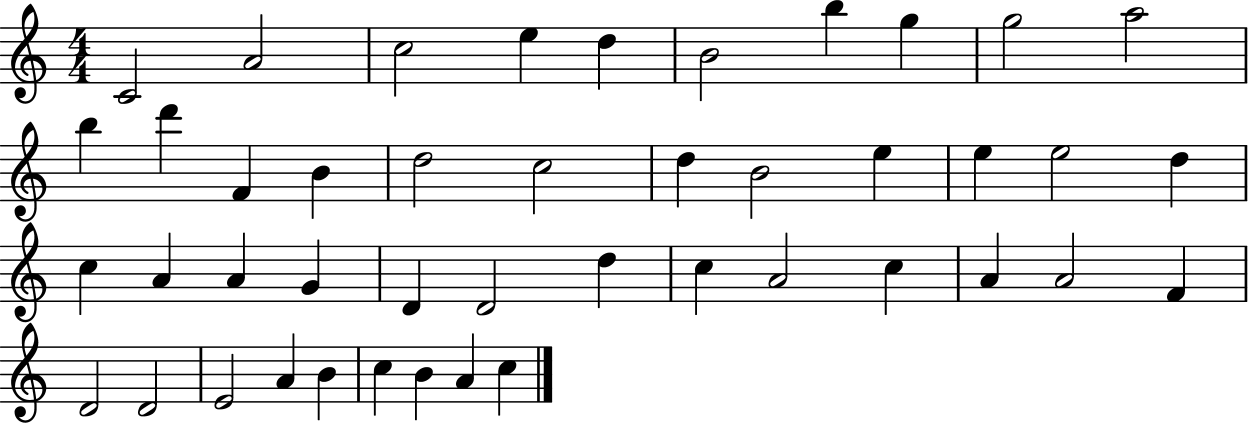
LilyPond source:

{
  \clef treble
  \numericTimeSignature
  \time 4/4
  \key c \major
  c'2 a'2 | c''2 e''4 d''4 | b'2 b''4 g''4 | g''2 a''2 | \break b''4 d'''4 f'4 b'4 | d''2 c''2 | d''4 b'2 e''4 | e''4 e''2 d''4 | \break c''4 a'4 a'4 g'4 | d'4 d'2 d''4 | c''4 a'2 c''4 | a'4 a'2 f'4 | \break d'2 d'2 | e'2 a'4 b'4 | c''4 b'4 a'4 c''4 | \bar "|."
}